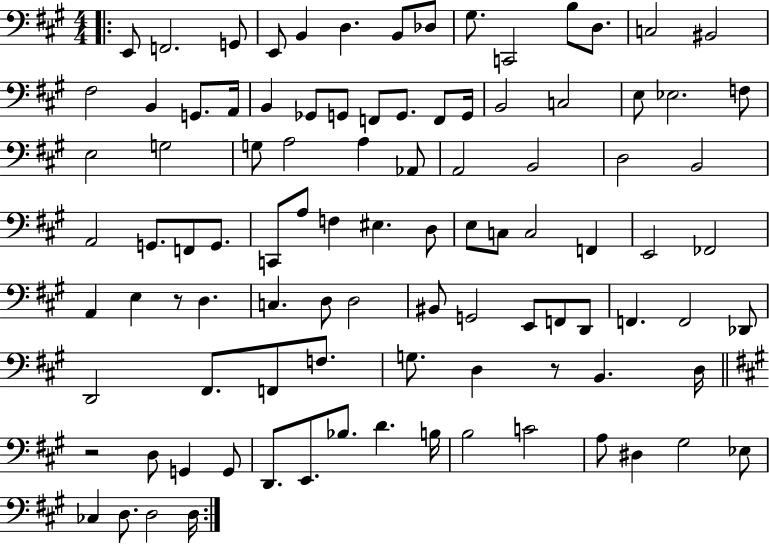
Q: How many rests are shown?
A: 3